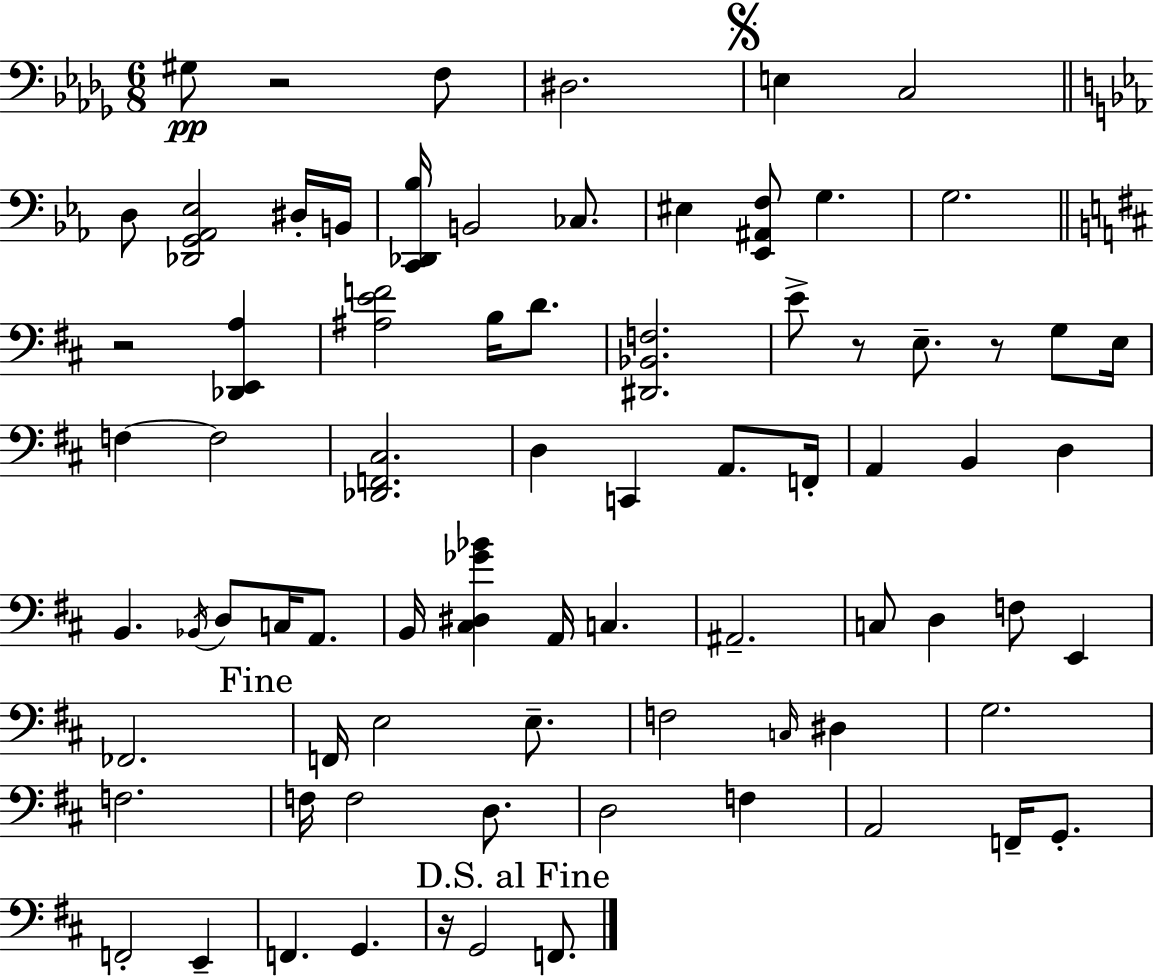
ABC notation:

X:1
T:
M:6/8
L:1/8
K:Bbm clef=bass
!pp!^G, z4 F, | ^D,6 !segno!| =E,2 C,4 ||
K:Eb clef=bass
D, [_D,,G,,A,,E,]4 .^D,/2 =B,,/2 | [C,,_D,,B,]/2 =B,,4 _C,3/2 | ^E,2 [_E,,^A,,F,] G,3 | G,6 ||
K:D clef=bass
z4 [_D,,E,,A,]2 | [^A,E=F]4 B,/2 D3/2 | [^D,,_B,,=F,]6 | !accent!E z !tenuto!E,3/2 z G, E,/2 |
=F,2- =F,4 | [_D,,=F,,C,]6 | D,2 =C,,2 A,,3/2 .=F,,/2 | A,,2 B,,2 D,2 |
B,,3 {/_B,,/2} D, =C,/2 A,,3/2 | B,,/2 [C,^D,_G_B]2 A,,/2 =C,3 | !tenuto!^A,,6 | =C, D,2 =F, E,,2 |
_F,,6 "^Fine"| =F,,/2 E,4 !tenuto!E,3/2 | =F,4 {=C,/2} ^D,2 | G,6 |
=F,6 | =F,/2 =F,4 D,3/2 | D,4 =F,2 | A,,4 !tenuto!=F,,/2 .G,,3/2 |
.=F,,4 !tenuto!E,,2 | =F,,3 G,,3 | z/2 G,,4 =F,,3/2 "^D.S. al Fine"|]